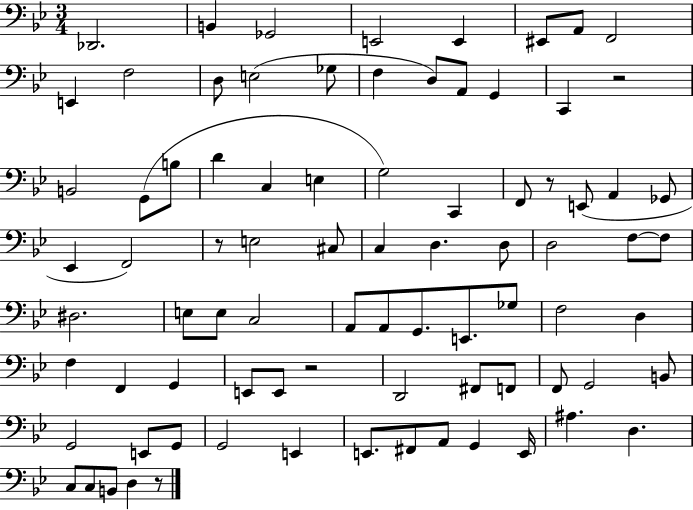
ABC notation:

X:1
T:
M:3/4
L:1/8
K:Bb clef=bass
_D,,6 | =B,,2 _G,,4 | =E,,4 =E,,2 | ^E,, A,, F,,4 |
=E,,2 F,4 | D, (=E,4 _G, | F,2 D,) A,, G,,2 | C,,2 z4 |
=B,,4 (G,, =B, | D2 C,2 =E,2 | G,4) C,,2 | F,, z (=E,, A,,2 _G,, |
E,,2 F,,4) | z =E,4 ^C, | C,2 D,3 D, | D,4 F,- F, |
^D,6 | =E, =E, C,4 | A,, A,, G,,3/2 =E,,3/2 _G, | F,4 D,2 |
F,2 F,,2 G,,2 | =E,, =E,, z4 | D,,4 ^F,, =F,, | F,, G,,4 =B,, |
G,,4 =E,, G,, | G,,4 =E,,2 | =E,,3/2 ^F,, A,, G,,2 =E,,/2 | ^A,3 D,3 |
C, C, =B,, D,2 z |]